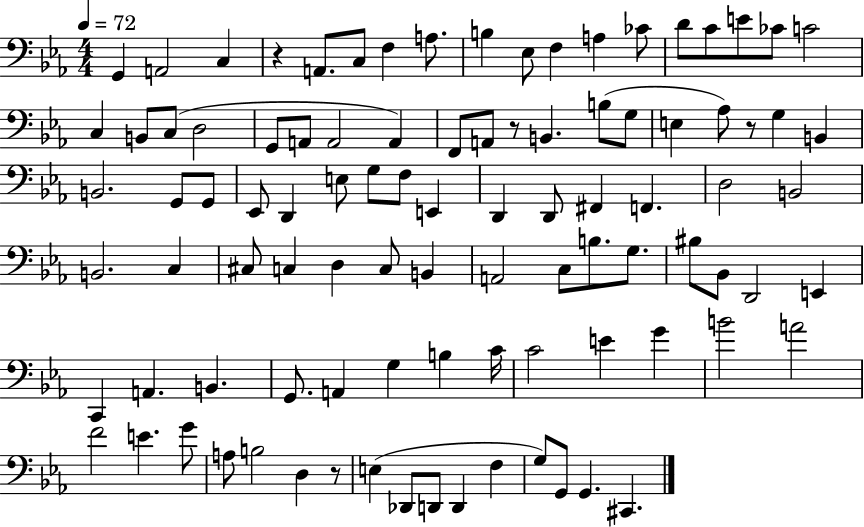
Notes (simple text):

G2/q A2/h C3/q R/q A2/e. C3/e F3/q A3/e. B3/q Eb3/e F3/q A3/q Cb4/e D4/e C4/e E4/e Cb4/e C4/h C3/q B2/e C3/e D3/h G2/e A2/e A2/h A2/q F2/e A2/e R/e B2/q. B3/e G3/e E3/q Ab3/e R/e G3/q B2/q B2/h. G2/e G2/e Eb2/e D2/q E3/e G3/e F3/e E2/q D2/q D2/e F#2/q F2/q. D3/h B2/h B2/h. C3/q C#3/e C3/q D3/q C3/e B2/q A2/h C3/e B3/e. G3/e. B#3/e Bb2/e D2/h E2/q C2/q A2/q. B2/q. G2/e. A2/q G3/q B3/q C4/s C4/h E4/q G4/q B4/h A4/h F4/h E4/q. G4/e A3/e B3/h D3/q R/e E3/q Db2/e D2/e D2/q F3/q G3/e G2/e G2/q. C#2/q.